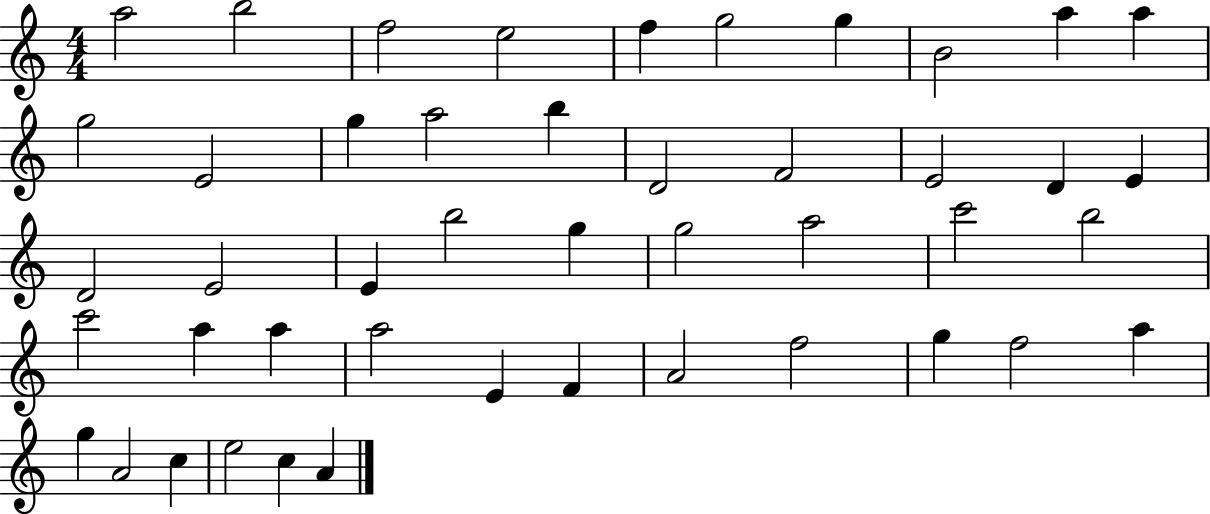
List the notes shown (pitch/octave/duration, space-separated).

A5/h B5/h F5/h E5/h F5/q G5/h G5/q B4/h A5/q A5/q G5/h E4/h G5/q A5/h B5/q D4/h F4/h E4/h D4/q E4/q D4/h E4/h E4/q B5/h G5/q G5/h A5/h C6/h B5/h C6/h A5/q A5/q A5/h E4/q F4/q A4/h F5/h G5/q F5/h A5/q G5/q A4/h C5/q E5/h C5/q A4/q